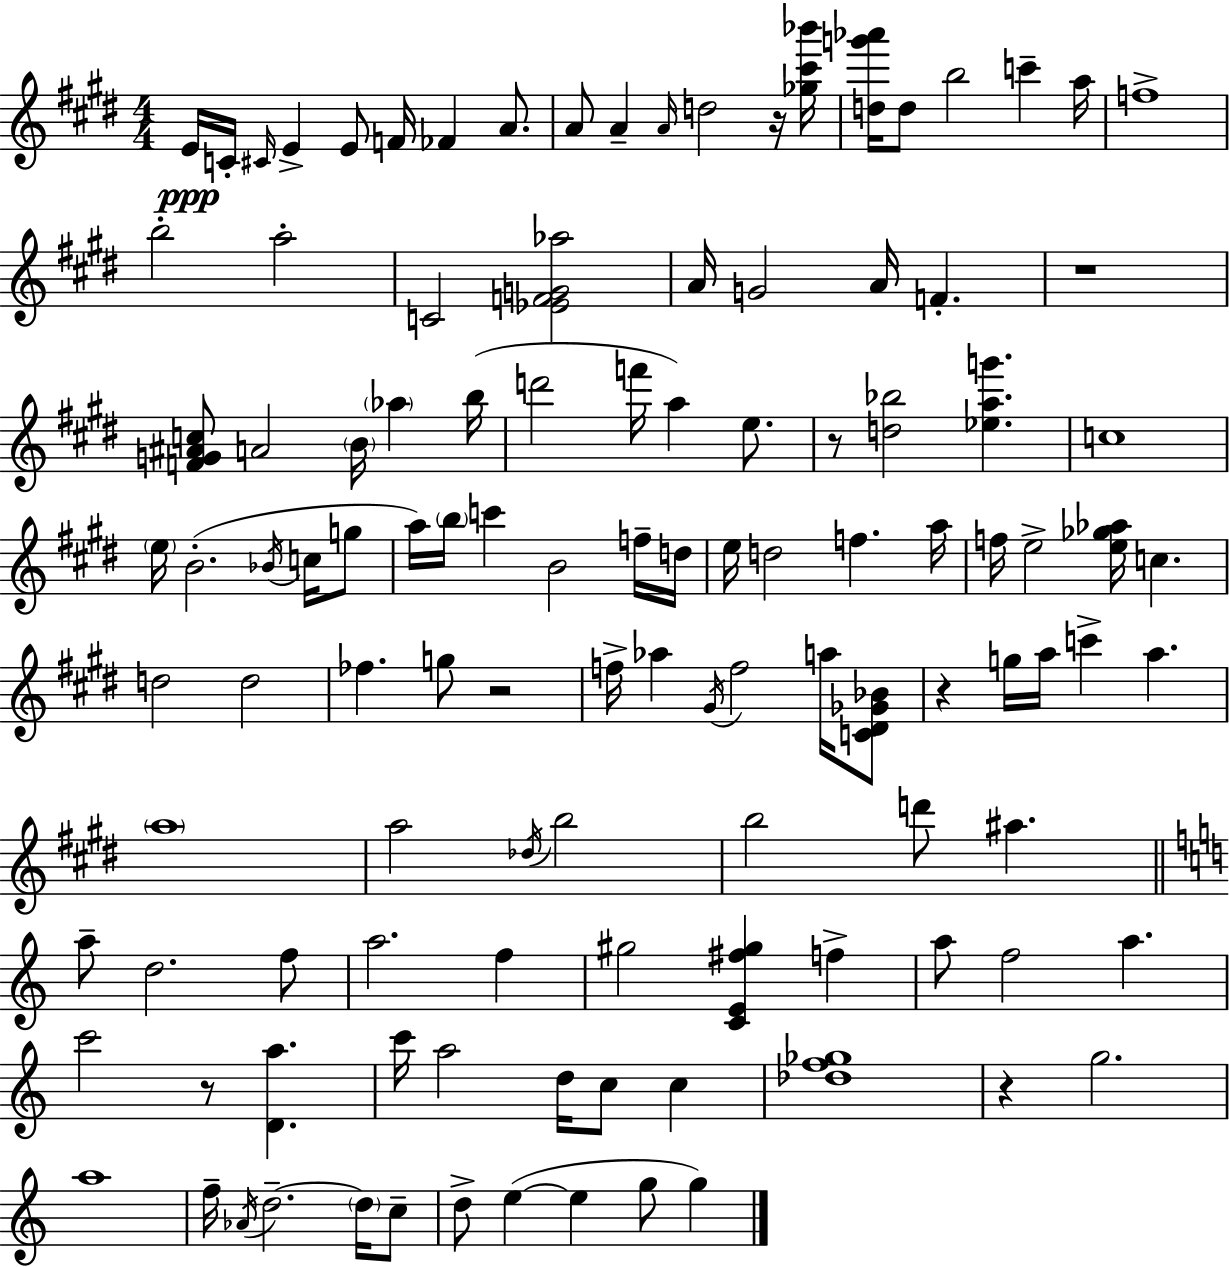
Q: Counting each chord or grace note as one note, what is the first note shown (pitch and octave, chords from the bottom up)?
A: E4